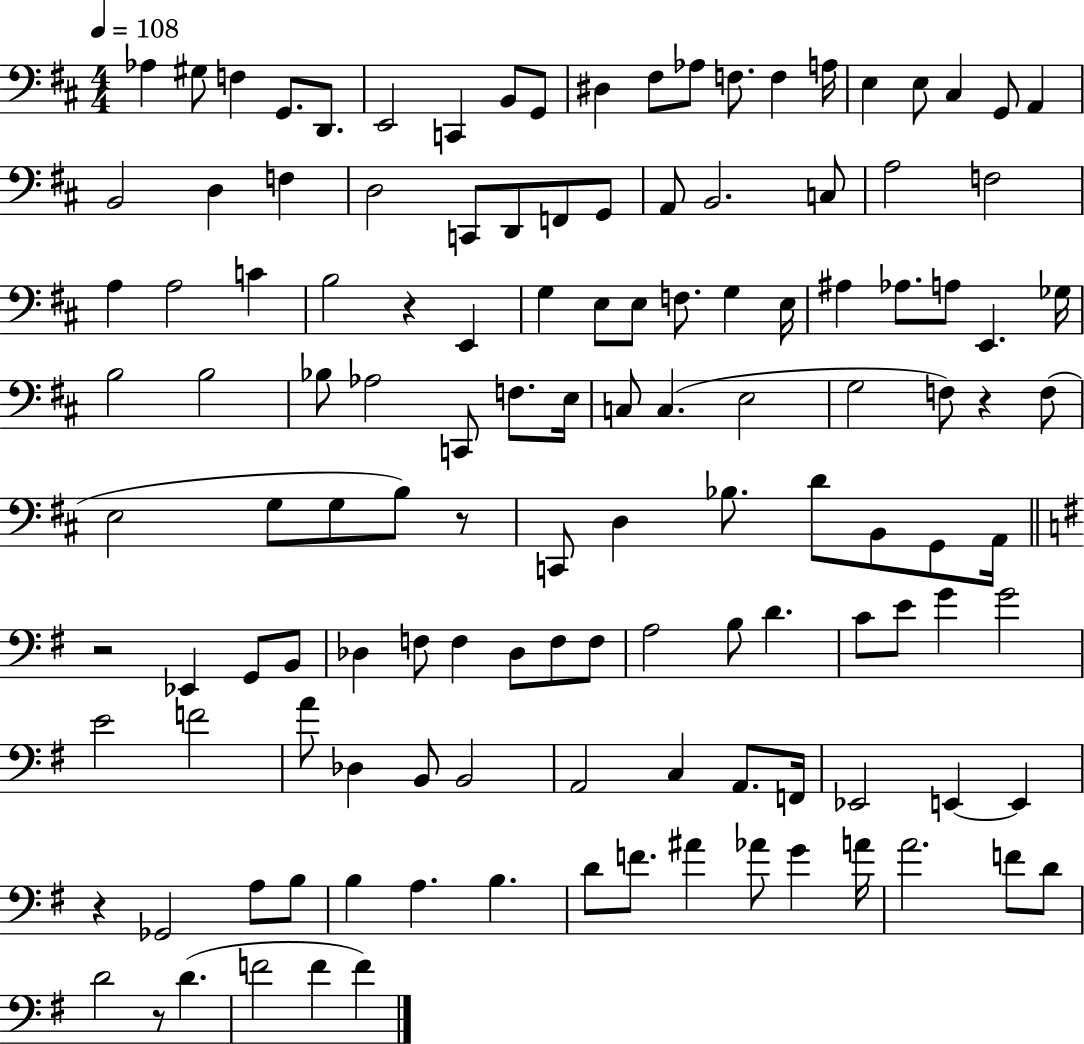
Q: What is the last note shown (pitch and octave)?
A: F4